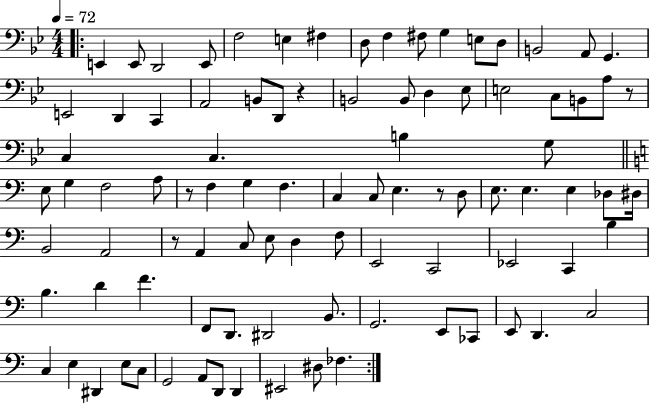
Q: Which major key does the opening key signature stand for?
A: Bb major